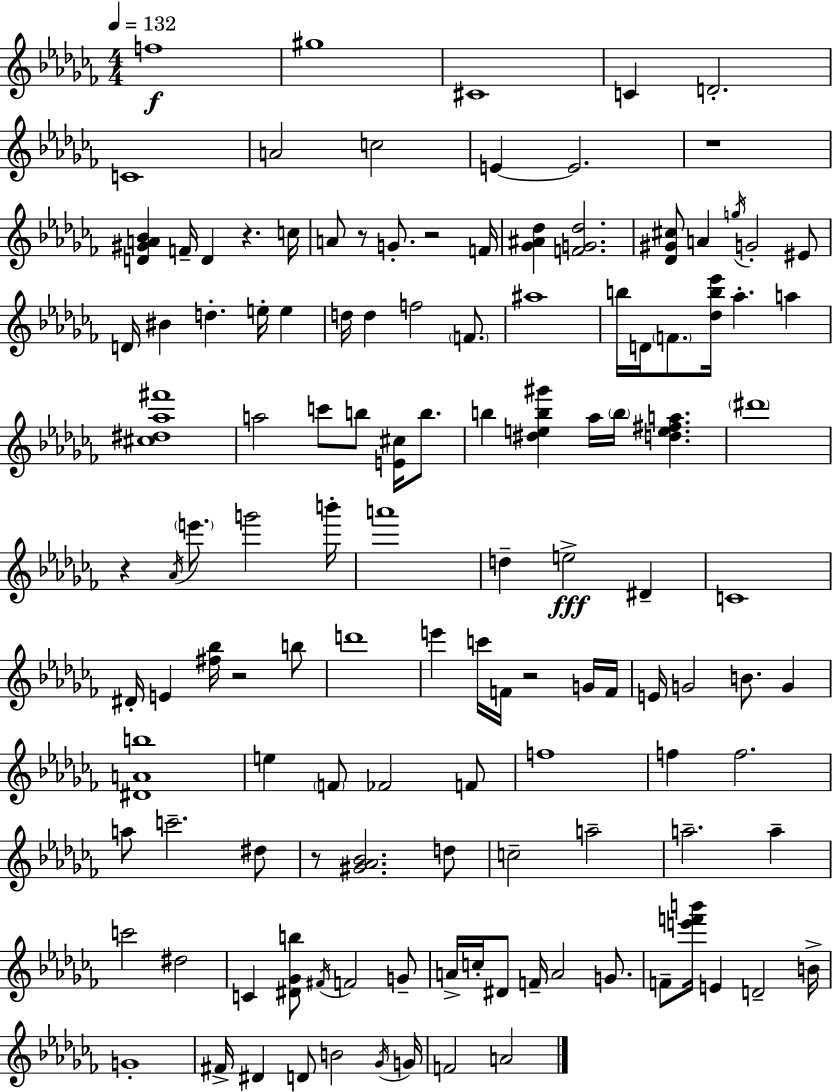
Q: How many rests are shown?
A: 8